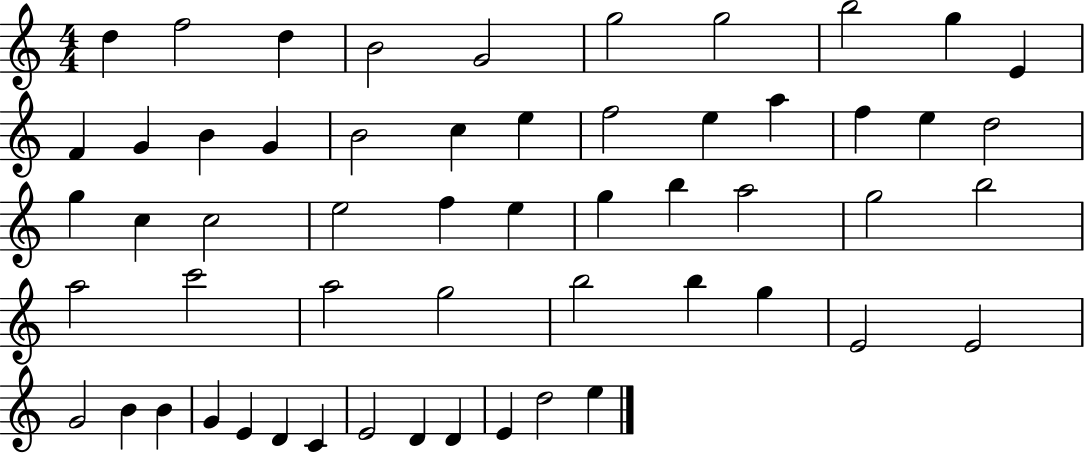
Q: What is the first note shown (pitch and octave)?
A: D5